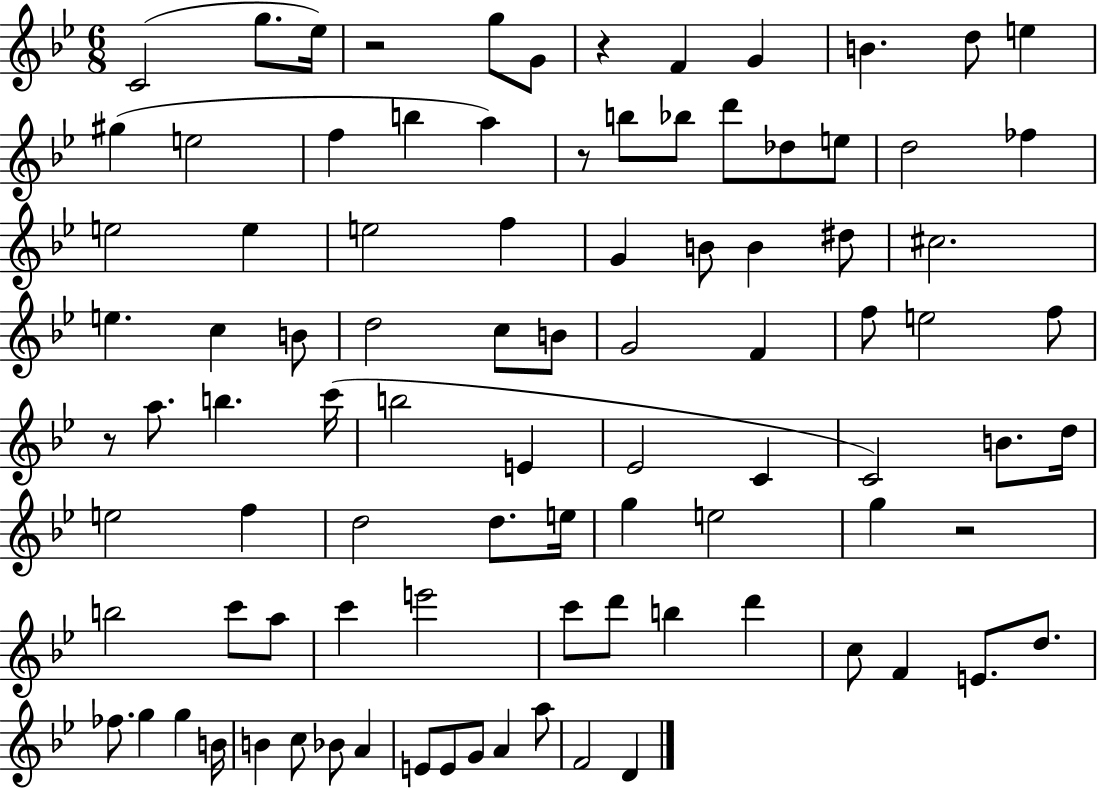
X:1
T:
M:6/8
L:1/8
K:Bb
(C4 g3/2 e/2) | z4 g G | z2 F2 G2 | =B3 d =e2 |
(^g2 =e4 | f2 =b2 a2) | z =b _b d' _d =e | d4 _f2 |
=e4 =e2 | =e4 f2 | G2 =B =B2 ^d | ^c6 |
=e3 c2 =B | d4 c =B | G4 F2 | f =e4 f |
z a3/2 =b3 (c'/2 | =b4 =E2 | E4 C2 | C4) =B3/2 d/2 |
=e4 f2 | d4 d3/2 =e/2 | g2 =e4 | g2 z4 |
=b4 c' a | c'2 =e'4 | c' d' =b2 d'2 | c F2 =E3/2 d3/2 |
_f3/2 g2 g2 =B/2 | =B2 c _B A2 | =E =E G A2 a | F4 D2 |]